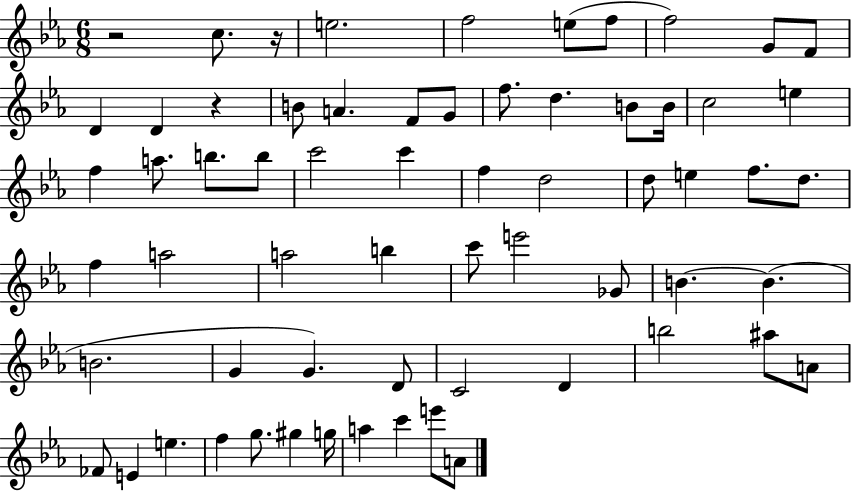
{
  \clef treble
  \numericTimeSignature
  \time 6/8
  \key ees \major
  r2 c''8. r16 | e''2. | f''2 e''8( f''8 | f''2) g'8 f'8 | \break d'4 d'4 r4 | b'8 a'4. f'8 g'8 | f''8. d''4. b'8 b'16 | c''2 e''4 | \break f''4 a''8. b''8. b''8 | c'''2 c'''4 | f''4 d''2 | d''8 e''4 f''8. d''8. | \break f''4 a''2 | a''2 b''4 | c'''8 e'''2 ges'8 | b'4.~ b'4.( | \break b'2. | g'4 g'4.) d'8 | c'2 d'4 | b''2 ais''8 a'8 | \break fes'8 e'4 e''4. | f''4 g''8. gis''4 g''16 | a''4 c'''4 e'''8 a'8 | \bar "|."
}